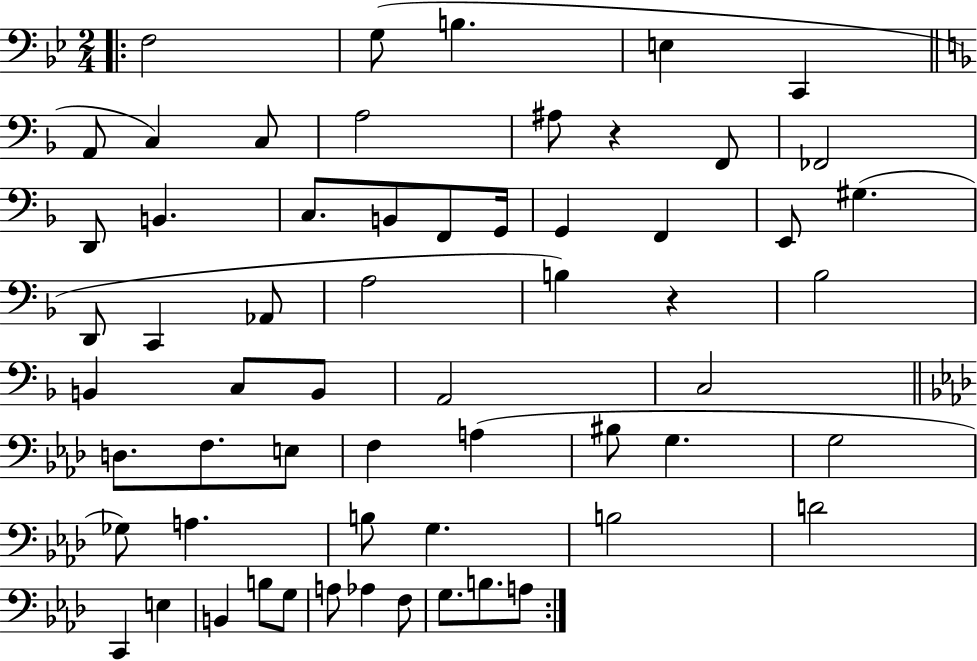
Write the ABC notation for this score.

X:1
T:
M:2/4
L:1/8
K:Bb clef=bass
|: F,4 | (G, =B,3 | =E,2 C,,2 ||
K:F clef=bass
A,, C,2) C, | A,4 | ^A, z2 F,, | _F,,4 |
D,, =B,,3 | C,3/2 =B,, F,, G,,/2 | G,,2 F,,2 | E,, (^G,3 |
D,, C,,2 _A,, | A,4 | =B,2) z2 | B,4 |
=B,,2 C, =B,, | A,,4 | C,4 ||
K:Fm clef=bass
=D,3/2 F,3/2 =E, | F,2 (=A,2 | ^B, G,3 | G,4 |
_G,) =A,3 | =B, G,3 | =B,4 | =D4 |
C,,2 =E,2 | =B,,2 =B, G, | =A, _A,2 F, | G,3/2 =B,3/2 =A, :|